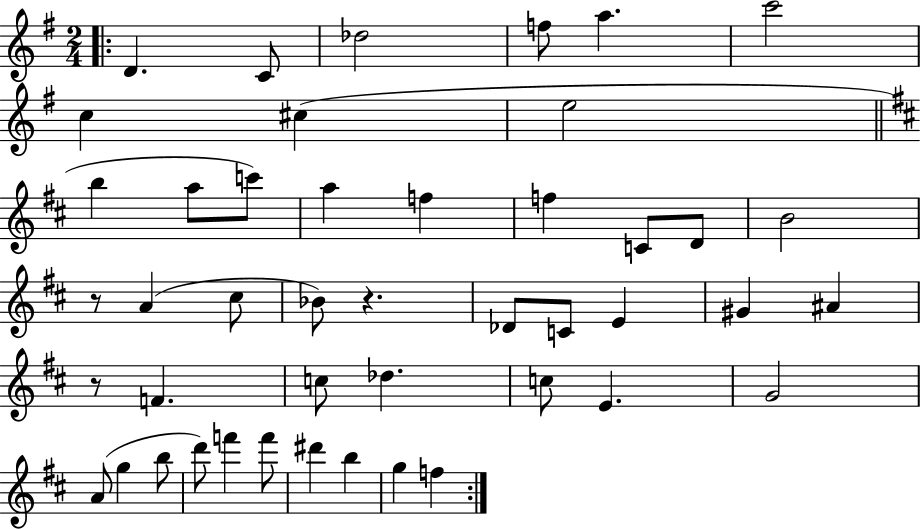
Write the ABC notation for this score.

X:1
T:
M:2/4
L:1/8
K:G
|: D3 C | _d4 | =f a3 | c'4 |
c2 (^c2 | e4 ||
K:D
b2 a =c') | a2 =f2 | =f2 =C D | B4 |
z (A2 c | _B) z3 | _D =C E2 | ^G2 ^A2 |
z =F3 | =c _d3 | =c E3 | G4 |
(A g2 b | d') =f'2 =f' | ^d'2 b2 | g2 =f2 :|